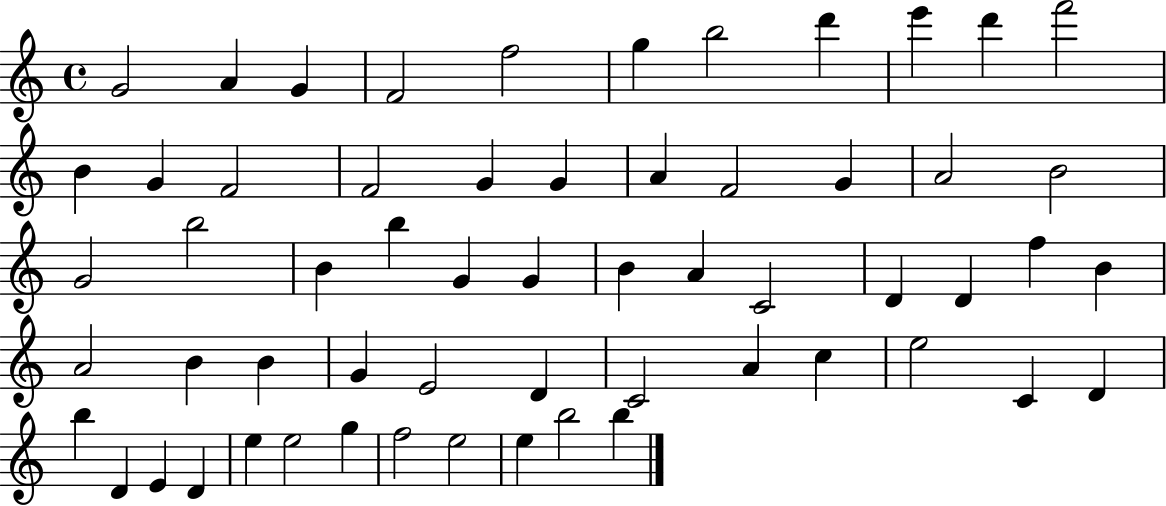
G4/h A4/q G4/q F4/h F5/h G5/q B5/h D6/q E6/q D6/q F6/h B4/q G4/q F4/h F4/h G4/q G4/q A4/q F4/h G4/q A4/h B4/h G4/h B5/h B4/q B5/q G4/q G4/q B4/q A4/q C4/h D4/q D4/q F5/q B4/q A4/h B4/q B4/q G4/q E4/h D4/q C4/h A4/q C5/q E5/h C4/q D4/q B5/q D4/q E4/q D4/q E5/q E5/h G5/q F5/h E5/h E5/q B5/h B5/q